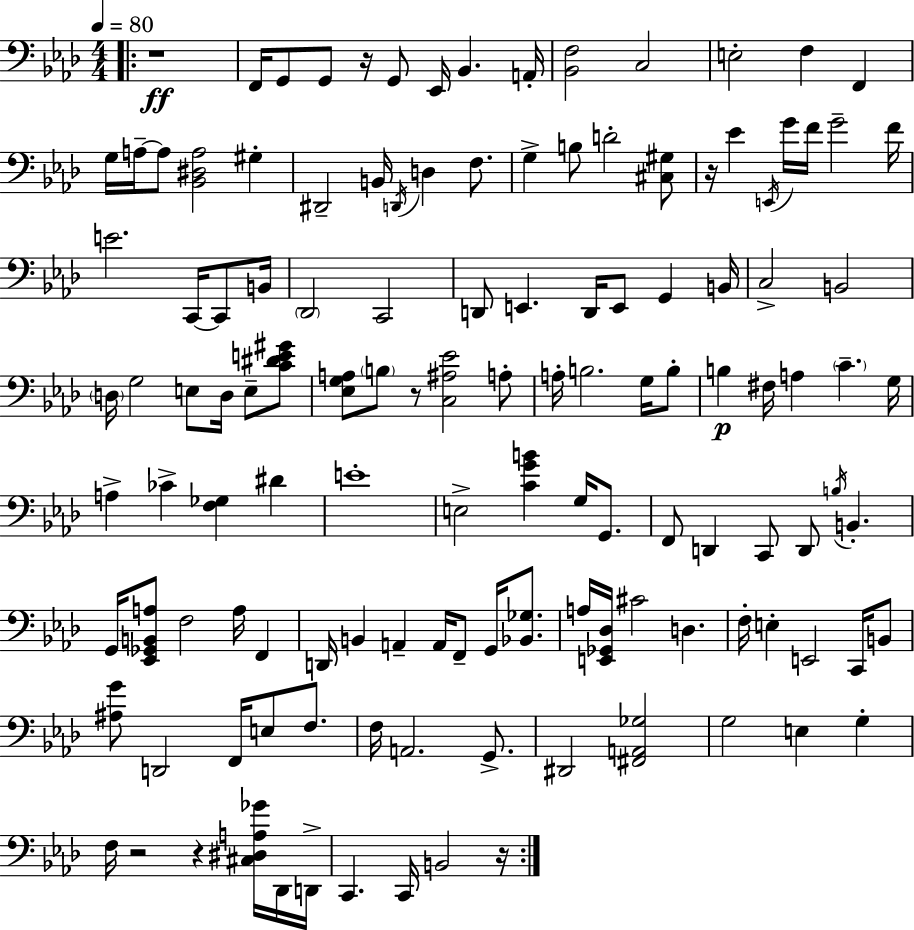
{
  \clef bass
  \numericTimeSignature
  \time 4/4
  \key aes \major
  \tempo 4 = 80
  \repeat volta 2 { \bar ".|:" r1\ff | f,16 g,8 g,8 r16 g,8 ees,16 bes,4. a,16-. | <bes, f>2 c2 | e2-. f4 f,4 | \break g16 a16--~ a8 <bes, dis a>2 gis4-. | dis,2-- b,16 \acciaccatura { d,16 } d4 f8. | g4-> b8 d'2-. <cis gis>8 | r16 ees'4 \acciaccatura { e,16 } g'16 f'16 g'2-- f'16 | \break e'2. c,16~ c,8 b,16 | \parenthesize des,2 c,2 | d,8 e,4. d,16 e,8 g,4 b,16 | c2-> b,2 | \break \parenthesize d16 g2 e8 d16 e8-- <c' dis' e' gis'>8 | <ees g a>8 \parenthesize b8 r8 <c ais ees'>2 a8-. | a16-. b2. g16 b8-. | b4\p fis16 a4 \parenthesize c'4.-- g16 | \break a4-> ces'4-> <f ges>4 dis'4 | e'1-. | e2-> <c' g' b'>4 g16 g,8. | f,8 d,4 c,8 d,8 \acciaccatura { b16 } b,4.-. | \break g,16 <ees, ges, b, a>8 f2 a16 f,4 | d,16 b,4 a,4-- a,16 f,8-- g,16 <bes, ges>8. | a16 <e, ges, des>16 cis'2 d4. | f16-. e4-. e,2 c,16 b,8 | \break <ais g'>8 d,2 f,16 e8 f8. | f16 a,2. g,8.-> | dis,2 <fis, a, ges>2 | g2 e4 g4-. | \break f16 r2 r4 <cis dis a ges'>16 des,16 d,16-> | c,4. c,16 b,2 r16 | }
}